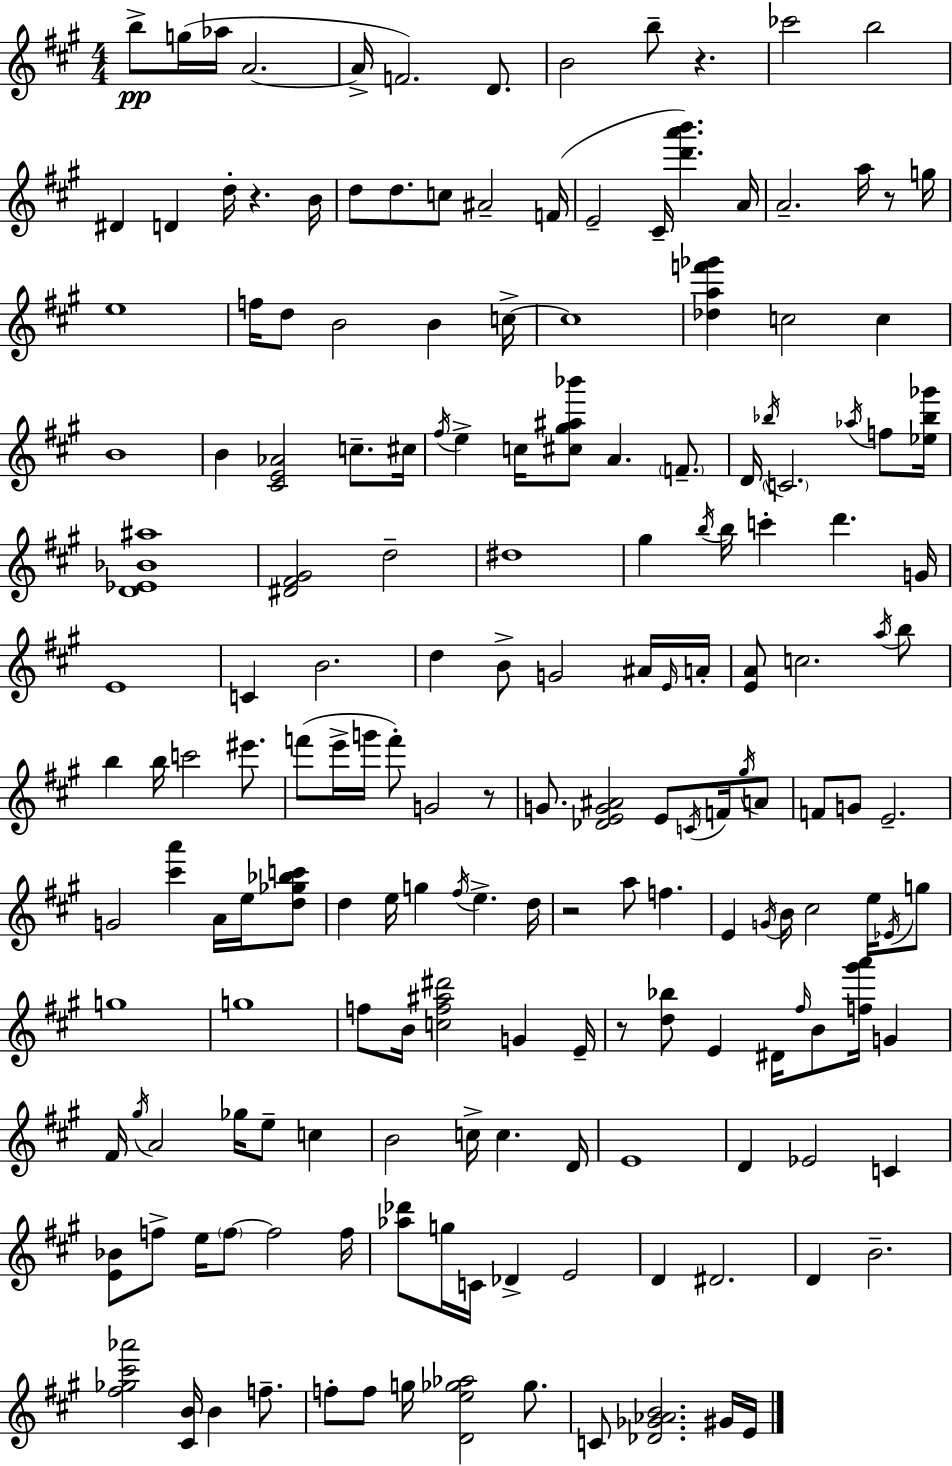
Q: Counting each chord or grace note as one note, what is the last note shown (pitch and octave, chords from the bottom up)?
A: E4